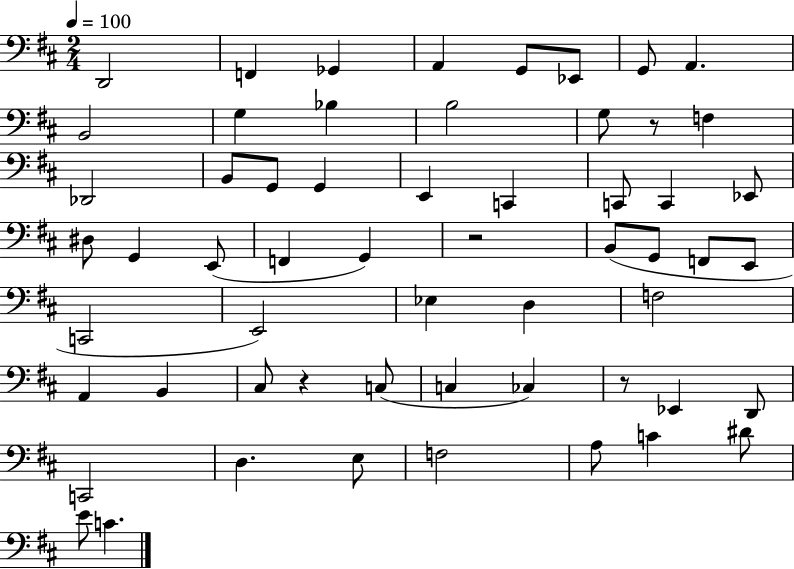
{
  \clef bass
  \numericTimeSignature
  \time 2/4
  \key d \major
  \tempo 4 = 100
  d,2 | f,4 ges,4 | a,4 g,8 ees,8 | g,8 a,4. | \break b,2 | g4 bes4 | b2 | g8 r8 f4 | \break des,2 | b,8 g,8 g,4 | e,4 c,4 | c,8 c,4 ees,8 | \break dis8 g,4 e,8( | f,4 g,4) | r2 | b,8( g,8 f,8 e,8 | \break c,2 | e,2) | ees4 d4 | f2 | \break a,4 b,4 | cis8 r4 c8( | c4 ces4) | r8 ees,4 d,8 | \break c,2 | d4. e8 | f2 | a8 c'4 dis'8 | \break e'8 c'4. | \bar "|."
}